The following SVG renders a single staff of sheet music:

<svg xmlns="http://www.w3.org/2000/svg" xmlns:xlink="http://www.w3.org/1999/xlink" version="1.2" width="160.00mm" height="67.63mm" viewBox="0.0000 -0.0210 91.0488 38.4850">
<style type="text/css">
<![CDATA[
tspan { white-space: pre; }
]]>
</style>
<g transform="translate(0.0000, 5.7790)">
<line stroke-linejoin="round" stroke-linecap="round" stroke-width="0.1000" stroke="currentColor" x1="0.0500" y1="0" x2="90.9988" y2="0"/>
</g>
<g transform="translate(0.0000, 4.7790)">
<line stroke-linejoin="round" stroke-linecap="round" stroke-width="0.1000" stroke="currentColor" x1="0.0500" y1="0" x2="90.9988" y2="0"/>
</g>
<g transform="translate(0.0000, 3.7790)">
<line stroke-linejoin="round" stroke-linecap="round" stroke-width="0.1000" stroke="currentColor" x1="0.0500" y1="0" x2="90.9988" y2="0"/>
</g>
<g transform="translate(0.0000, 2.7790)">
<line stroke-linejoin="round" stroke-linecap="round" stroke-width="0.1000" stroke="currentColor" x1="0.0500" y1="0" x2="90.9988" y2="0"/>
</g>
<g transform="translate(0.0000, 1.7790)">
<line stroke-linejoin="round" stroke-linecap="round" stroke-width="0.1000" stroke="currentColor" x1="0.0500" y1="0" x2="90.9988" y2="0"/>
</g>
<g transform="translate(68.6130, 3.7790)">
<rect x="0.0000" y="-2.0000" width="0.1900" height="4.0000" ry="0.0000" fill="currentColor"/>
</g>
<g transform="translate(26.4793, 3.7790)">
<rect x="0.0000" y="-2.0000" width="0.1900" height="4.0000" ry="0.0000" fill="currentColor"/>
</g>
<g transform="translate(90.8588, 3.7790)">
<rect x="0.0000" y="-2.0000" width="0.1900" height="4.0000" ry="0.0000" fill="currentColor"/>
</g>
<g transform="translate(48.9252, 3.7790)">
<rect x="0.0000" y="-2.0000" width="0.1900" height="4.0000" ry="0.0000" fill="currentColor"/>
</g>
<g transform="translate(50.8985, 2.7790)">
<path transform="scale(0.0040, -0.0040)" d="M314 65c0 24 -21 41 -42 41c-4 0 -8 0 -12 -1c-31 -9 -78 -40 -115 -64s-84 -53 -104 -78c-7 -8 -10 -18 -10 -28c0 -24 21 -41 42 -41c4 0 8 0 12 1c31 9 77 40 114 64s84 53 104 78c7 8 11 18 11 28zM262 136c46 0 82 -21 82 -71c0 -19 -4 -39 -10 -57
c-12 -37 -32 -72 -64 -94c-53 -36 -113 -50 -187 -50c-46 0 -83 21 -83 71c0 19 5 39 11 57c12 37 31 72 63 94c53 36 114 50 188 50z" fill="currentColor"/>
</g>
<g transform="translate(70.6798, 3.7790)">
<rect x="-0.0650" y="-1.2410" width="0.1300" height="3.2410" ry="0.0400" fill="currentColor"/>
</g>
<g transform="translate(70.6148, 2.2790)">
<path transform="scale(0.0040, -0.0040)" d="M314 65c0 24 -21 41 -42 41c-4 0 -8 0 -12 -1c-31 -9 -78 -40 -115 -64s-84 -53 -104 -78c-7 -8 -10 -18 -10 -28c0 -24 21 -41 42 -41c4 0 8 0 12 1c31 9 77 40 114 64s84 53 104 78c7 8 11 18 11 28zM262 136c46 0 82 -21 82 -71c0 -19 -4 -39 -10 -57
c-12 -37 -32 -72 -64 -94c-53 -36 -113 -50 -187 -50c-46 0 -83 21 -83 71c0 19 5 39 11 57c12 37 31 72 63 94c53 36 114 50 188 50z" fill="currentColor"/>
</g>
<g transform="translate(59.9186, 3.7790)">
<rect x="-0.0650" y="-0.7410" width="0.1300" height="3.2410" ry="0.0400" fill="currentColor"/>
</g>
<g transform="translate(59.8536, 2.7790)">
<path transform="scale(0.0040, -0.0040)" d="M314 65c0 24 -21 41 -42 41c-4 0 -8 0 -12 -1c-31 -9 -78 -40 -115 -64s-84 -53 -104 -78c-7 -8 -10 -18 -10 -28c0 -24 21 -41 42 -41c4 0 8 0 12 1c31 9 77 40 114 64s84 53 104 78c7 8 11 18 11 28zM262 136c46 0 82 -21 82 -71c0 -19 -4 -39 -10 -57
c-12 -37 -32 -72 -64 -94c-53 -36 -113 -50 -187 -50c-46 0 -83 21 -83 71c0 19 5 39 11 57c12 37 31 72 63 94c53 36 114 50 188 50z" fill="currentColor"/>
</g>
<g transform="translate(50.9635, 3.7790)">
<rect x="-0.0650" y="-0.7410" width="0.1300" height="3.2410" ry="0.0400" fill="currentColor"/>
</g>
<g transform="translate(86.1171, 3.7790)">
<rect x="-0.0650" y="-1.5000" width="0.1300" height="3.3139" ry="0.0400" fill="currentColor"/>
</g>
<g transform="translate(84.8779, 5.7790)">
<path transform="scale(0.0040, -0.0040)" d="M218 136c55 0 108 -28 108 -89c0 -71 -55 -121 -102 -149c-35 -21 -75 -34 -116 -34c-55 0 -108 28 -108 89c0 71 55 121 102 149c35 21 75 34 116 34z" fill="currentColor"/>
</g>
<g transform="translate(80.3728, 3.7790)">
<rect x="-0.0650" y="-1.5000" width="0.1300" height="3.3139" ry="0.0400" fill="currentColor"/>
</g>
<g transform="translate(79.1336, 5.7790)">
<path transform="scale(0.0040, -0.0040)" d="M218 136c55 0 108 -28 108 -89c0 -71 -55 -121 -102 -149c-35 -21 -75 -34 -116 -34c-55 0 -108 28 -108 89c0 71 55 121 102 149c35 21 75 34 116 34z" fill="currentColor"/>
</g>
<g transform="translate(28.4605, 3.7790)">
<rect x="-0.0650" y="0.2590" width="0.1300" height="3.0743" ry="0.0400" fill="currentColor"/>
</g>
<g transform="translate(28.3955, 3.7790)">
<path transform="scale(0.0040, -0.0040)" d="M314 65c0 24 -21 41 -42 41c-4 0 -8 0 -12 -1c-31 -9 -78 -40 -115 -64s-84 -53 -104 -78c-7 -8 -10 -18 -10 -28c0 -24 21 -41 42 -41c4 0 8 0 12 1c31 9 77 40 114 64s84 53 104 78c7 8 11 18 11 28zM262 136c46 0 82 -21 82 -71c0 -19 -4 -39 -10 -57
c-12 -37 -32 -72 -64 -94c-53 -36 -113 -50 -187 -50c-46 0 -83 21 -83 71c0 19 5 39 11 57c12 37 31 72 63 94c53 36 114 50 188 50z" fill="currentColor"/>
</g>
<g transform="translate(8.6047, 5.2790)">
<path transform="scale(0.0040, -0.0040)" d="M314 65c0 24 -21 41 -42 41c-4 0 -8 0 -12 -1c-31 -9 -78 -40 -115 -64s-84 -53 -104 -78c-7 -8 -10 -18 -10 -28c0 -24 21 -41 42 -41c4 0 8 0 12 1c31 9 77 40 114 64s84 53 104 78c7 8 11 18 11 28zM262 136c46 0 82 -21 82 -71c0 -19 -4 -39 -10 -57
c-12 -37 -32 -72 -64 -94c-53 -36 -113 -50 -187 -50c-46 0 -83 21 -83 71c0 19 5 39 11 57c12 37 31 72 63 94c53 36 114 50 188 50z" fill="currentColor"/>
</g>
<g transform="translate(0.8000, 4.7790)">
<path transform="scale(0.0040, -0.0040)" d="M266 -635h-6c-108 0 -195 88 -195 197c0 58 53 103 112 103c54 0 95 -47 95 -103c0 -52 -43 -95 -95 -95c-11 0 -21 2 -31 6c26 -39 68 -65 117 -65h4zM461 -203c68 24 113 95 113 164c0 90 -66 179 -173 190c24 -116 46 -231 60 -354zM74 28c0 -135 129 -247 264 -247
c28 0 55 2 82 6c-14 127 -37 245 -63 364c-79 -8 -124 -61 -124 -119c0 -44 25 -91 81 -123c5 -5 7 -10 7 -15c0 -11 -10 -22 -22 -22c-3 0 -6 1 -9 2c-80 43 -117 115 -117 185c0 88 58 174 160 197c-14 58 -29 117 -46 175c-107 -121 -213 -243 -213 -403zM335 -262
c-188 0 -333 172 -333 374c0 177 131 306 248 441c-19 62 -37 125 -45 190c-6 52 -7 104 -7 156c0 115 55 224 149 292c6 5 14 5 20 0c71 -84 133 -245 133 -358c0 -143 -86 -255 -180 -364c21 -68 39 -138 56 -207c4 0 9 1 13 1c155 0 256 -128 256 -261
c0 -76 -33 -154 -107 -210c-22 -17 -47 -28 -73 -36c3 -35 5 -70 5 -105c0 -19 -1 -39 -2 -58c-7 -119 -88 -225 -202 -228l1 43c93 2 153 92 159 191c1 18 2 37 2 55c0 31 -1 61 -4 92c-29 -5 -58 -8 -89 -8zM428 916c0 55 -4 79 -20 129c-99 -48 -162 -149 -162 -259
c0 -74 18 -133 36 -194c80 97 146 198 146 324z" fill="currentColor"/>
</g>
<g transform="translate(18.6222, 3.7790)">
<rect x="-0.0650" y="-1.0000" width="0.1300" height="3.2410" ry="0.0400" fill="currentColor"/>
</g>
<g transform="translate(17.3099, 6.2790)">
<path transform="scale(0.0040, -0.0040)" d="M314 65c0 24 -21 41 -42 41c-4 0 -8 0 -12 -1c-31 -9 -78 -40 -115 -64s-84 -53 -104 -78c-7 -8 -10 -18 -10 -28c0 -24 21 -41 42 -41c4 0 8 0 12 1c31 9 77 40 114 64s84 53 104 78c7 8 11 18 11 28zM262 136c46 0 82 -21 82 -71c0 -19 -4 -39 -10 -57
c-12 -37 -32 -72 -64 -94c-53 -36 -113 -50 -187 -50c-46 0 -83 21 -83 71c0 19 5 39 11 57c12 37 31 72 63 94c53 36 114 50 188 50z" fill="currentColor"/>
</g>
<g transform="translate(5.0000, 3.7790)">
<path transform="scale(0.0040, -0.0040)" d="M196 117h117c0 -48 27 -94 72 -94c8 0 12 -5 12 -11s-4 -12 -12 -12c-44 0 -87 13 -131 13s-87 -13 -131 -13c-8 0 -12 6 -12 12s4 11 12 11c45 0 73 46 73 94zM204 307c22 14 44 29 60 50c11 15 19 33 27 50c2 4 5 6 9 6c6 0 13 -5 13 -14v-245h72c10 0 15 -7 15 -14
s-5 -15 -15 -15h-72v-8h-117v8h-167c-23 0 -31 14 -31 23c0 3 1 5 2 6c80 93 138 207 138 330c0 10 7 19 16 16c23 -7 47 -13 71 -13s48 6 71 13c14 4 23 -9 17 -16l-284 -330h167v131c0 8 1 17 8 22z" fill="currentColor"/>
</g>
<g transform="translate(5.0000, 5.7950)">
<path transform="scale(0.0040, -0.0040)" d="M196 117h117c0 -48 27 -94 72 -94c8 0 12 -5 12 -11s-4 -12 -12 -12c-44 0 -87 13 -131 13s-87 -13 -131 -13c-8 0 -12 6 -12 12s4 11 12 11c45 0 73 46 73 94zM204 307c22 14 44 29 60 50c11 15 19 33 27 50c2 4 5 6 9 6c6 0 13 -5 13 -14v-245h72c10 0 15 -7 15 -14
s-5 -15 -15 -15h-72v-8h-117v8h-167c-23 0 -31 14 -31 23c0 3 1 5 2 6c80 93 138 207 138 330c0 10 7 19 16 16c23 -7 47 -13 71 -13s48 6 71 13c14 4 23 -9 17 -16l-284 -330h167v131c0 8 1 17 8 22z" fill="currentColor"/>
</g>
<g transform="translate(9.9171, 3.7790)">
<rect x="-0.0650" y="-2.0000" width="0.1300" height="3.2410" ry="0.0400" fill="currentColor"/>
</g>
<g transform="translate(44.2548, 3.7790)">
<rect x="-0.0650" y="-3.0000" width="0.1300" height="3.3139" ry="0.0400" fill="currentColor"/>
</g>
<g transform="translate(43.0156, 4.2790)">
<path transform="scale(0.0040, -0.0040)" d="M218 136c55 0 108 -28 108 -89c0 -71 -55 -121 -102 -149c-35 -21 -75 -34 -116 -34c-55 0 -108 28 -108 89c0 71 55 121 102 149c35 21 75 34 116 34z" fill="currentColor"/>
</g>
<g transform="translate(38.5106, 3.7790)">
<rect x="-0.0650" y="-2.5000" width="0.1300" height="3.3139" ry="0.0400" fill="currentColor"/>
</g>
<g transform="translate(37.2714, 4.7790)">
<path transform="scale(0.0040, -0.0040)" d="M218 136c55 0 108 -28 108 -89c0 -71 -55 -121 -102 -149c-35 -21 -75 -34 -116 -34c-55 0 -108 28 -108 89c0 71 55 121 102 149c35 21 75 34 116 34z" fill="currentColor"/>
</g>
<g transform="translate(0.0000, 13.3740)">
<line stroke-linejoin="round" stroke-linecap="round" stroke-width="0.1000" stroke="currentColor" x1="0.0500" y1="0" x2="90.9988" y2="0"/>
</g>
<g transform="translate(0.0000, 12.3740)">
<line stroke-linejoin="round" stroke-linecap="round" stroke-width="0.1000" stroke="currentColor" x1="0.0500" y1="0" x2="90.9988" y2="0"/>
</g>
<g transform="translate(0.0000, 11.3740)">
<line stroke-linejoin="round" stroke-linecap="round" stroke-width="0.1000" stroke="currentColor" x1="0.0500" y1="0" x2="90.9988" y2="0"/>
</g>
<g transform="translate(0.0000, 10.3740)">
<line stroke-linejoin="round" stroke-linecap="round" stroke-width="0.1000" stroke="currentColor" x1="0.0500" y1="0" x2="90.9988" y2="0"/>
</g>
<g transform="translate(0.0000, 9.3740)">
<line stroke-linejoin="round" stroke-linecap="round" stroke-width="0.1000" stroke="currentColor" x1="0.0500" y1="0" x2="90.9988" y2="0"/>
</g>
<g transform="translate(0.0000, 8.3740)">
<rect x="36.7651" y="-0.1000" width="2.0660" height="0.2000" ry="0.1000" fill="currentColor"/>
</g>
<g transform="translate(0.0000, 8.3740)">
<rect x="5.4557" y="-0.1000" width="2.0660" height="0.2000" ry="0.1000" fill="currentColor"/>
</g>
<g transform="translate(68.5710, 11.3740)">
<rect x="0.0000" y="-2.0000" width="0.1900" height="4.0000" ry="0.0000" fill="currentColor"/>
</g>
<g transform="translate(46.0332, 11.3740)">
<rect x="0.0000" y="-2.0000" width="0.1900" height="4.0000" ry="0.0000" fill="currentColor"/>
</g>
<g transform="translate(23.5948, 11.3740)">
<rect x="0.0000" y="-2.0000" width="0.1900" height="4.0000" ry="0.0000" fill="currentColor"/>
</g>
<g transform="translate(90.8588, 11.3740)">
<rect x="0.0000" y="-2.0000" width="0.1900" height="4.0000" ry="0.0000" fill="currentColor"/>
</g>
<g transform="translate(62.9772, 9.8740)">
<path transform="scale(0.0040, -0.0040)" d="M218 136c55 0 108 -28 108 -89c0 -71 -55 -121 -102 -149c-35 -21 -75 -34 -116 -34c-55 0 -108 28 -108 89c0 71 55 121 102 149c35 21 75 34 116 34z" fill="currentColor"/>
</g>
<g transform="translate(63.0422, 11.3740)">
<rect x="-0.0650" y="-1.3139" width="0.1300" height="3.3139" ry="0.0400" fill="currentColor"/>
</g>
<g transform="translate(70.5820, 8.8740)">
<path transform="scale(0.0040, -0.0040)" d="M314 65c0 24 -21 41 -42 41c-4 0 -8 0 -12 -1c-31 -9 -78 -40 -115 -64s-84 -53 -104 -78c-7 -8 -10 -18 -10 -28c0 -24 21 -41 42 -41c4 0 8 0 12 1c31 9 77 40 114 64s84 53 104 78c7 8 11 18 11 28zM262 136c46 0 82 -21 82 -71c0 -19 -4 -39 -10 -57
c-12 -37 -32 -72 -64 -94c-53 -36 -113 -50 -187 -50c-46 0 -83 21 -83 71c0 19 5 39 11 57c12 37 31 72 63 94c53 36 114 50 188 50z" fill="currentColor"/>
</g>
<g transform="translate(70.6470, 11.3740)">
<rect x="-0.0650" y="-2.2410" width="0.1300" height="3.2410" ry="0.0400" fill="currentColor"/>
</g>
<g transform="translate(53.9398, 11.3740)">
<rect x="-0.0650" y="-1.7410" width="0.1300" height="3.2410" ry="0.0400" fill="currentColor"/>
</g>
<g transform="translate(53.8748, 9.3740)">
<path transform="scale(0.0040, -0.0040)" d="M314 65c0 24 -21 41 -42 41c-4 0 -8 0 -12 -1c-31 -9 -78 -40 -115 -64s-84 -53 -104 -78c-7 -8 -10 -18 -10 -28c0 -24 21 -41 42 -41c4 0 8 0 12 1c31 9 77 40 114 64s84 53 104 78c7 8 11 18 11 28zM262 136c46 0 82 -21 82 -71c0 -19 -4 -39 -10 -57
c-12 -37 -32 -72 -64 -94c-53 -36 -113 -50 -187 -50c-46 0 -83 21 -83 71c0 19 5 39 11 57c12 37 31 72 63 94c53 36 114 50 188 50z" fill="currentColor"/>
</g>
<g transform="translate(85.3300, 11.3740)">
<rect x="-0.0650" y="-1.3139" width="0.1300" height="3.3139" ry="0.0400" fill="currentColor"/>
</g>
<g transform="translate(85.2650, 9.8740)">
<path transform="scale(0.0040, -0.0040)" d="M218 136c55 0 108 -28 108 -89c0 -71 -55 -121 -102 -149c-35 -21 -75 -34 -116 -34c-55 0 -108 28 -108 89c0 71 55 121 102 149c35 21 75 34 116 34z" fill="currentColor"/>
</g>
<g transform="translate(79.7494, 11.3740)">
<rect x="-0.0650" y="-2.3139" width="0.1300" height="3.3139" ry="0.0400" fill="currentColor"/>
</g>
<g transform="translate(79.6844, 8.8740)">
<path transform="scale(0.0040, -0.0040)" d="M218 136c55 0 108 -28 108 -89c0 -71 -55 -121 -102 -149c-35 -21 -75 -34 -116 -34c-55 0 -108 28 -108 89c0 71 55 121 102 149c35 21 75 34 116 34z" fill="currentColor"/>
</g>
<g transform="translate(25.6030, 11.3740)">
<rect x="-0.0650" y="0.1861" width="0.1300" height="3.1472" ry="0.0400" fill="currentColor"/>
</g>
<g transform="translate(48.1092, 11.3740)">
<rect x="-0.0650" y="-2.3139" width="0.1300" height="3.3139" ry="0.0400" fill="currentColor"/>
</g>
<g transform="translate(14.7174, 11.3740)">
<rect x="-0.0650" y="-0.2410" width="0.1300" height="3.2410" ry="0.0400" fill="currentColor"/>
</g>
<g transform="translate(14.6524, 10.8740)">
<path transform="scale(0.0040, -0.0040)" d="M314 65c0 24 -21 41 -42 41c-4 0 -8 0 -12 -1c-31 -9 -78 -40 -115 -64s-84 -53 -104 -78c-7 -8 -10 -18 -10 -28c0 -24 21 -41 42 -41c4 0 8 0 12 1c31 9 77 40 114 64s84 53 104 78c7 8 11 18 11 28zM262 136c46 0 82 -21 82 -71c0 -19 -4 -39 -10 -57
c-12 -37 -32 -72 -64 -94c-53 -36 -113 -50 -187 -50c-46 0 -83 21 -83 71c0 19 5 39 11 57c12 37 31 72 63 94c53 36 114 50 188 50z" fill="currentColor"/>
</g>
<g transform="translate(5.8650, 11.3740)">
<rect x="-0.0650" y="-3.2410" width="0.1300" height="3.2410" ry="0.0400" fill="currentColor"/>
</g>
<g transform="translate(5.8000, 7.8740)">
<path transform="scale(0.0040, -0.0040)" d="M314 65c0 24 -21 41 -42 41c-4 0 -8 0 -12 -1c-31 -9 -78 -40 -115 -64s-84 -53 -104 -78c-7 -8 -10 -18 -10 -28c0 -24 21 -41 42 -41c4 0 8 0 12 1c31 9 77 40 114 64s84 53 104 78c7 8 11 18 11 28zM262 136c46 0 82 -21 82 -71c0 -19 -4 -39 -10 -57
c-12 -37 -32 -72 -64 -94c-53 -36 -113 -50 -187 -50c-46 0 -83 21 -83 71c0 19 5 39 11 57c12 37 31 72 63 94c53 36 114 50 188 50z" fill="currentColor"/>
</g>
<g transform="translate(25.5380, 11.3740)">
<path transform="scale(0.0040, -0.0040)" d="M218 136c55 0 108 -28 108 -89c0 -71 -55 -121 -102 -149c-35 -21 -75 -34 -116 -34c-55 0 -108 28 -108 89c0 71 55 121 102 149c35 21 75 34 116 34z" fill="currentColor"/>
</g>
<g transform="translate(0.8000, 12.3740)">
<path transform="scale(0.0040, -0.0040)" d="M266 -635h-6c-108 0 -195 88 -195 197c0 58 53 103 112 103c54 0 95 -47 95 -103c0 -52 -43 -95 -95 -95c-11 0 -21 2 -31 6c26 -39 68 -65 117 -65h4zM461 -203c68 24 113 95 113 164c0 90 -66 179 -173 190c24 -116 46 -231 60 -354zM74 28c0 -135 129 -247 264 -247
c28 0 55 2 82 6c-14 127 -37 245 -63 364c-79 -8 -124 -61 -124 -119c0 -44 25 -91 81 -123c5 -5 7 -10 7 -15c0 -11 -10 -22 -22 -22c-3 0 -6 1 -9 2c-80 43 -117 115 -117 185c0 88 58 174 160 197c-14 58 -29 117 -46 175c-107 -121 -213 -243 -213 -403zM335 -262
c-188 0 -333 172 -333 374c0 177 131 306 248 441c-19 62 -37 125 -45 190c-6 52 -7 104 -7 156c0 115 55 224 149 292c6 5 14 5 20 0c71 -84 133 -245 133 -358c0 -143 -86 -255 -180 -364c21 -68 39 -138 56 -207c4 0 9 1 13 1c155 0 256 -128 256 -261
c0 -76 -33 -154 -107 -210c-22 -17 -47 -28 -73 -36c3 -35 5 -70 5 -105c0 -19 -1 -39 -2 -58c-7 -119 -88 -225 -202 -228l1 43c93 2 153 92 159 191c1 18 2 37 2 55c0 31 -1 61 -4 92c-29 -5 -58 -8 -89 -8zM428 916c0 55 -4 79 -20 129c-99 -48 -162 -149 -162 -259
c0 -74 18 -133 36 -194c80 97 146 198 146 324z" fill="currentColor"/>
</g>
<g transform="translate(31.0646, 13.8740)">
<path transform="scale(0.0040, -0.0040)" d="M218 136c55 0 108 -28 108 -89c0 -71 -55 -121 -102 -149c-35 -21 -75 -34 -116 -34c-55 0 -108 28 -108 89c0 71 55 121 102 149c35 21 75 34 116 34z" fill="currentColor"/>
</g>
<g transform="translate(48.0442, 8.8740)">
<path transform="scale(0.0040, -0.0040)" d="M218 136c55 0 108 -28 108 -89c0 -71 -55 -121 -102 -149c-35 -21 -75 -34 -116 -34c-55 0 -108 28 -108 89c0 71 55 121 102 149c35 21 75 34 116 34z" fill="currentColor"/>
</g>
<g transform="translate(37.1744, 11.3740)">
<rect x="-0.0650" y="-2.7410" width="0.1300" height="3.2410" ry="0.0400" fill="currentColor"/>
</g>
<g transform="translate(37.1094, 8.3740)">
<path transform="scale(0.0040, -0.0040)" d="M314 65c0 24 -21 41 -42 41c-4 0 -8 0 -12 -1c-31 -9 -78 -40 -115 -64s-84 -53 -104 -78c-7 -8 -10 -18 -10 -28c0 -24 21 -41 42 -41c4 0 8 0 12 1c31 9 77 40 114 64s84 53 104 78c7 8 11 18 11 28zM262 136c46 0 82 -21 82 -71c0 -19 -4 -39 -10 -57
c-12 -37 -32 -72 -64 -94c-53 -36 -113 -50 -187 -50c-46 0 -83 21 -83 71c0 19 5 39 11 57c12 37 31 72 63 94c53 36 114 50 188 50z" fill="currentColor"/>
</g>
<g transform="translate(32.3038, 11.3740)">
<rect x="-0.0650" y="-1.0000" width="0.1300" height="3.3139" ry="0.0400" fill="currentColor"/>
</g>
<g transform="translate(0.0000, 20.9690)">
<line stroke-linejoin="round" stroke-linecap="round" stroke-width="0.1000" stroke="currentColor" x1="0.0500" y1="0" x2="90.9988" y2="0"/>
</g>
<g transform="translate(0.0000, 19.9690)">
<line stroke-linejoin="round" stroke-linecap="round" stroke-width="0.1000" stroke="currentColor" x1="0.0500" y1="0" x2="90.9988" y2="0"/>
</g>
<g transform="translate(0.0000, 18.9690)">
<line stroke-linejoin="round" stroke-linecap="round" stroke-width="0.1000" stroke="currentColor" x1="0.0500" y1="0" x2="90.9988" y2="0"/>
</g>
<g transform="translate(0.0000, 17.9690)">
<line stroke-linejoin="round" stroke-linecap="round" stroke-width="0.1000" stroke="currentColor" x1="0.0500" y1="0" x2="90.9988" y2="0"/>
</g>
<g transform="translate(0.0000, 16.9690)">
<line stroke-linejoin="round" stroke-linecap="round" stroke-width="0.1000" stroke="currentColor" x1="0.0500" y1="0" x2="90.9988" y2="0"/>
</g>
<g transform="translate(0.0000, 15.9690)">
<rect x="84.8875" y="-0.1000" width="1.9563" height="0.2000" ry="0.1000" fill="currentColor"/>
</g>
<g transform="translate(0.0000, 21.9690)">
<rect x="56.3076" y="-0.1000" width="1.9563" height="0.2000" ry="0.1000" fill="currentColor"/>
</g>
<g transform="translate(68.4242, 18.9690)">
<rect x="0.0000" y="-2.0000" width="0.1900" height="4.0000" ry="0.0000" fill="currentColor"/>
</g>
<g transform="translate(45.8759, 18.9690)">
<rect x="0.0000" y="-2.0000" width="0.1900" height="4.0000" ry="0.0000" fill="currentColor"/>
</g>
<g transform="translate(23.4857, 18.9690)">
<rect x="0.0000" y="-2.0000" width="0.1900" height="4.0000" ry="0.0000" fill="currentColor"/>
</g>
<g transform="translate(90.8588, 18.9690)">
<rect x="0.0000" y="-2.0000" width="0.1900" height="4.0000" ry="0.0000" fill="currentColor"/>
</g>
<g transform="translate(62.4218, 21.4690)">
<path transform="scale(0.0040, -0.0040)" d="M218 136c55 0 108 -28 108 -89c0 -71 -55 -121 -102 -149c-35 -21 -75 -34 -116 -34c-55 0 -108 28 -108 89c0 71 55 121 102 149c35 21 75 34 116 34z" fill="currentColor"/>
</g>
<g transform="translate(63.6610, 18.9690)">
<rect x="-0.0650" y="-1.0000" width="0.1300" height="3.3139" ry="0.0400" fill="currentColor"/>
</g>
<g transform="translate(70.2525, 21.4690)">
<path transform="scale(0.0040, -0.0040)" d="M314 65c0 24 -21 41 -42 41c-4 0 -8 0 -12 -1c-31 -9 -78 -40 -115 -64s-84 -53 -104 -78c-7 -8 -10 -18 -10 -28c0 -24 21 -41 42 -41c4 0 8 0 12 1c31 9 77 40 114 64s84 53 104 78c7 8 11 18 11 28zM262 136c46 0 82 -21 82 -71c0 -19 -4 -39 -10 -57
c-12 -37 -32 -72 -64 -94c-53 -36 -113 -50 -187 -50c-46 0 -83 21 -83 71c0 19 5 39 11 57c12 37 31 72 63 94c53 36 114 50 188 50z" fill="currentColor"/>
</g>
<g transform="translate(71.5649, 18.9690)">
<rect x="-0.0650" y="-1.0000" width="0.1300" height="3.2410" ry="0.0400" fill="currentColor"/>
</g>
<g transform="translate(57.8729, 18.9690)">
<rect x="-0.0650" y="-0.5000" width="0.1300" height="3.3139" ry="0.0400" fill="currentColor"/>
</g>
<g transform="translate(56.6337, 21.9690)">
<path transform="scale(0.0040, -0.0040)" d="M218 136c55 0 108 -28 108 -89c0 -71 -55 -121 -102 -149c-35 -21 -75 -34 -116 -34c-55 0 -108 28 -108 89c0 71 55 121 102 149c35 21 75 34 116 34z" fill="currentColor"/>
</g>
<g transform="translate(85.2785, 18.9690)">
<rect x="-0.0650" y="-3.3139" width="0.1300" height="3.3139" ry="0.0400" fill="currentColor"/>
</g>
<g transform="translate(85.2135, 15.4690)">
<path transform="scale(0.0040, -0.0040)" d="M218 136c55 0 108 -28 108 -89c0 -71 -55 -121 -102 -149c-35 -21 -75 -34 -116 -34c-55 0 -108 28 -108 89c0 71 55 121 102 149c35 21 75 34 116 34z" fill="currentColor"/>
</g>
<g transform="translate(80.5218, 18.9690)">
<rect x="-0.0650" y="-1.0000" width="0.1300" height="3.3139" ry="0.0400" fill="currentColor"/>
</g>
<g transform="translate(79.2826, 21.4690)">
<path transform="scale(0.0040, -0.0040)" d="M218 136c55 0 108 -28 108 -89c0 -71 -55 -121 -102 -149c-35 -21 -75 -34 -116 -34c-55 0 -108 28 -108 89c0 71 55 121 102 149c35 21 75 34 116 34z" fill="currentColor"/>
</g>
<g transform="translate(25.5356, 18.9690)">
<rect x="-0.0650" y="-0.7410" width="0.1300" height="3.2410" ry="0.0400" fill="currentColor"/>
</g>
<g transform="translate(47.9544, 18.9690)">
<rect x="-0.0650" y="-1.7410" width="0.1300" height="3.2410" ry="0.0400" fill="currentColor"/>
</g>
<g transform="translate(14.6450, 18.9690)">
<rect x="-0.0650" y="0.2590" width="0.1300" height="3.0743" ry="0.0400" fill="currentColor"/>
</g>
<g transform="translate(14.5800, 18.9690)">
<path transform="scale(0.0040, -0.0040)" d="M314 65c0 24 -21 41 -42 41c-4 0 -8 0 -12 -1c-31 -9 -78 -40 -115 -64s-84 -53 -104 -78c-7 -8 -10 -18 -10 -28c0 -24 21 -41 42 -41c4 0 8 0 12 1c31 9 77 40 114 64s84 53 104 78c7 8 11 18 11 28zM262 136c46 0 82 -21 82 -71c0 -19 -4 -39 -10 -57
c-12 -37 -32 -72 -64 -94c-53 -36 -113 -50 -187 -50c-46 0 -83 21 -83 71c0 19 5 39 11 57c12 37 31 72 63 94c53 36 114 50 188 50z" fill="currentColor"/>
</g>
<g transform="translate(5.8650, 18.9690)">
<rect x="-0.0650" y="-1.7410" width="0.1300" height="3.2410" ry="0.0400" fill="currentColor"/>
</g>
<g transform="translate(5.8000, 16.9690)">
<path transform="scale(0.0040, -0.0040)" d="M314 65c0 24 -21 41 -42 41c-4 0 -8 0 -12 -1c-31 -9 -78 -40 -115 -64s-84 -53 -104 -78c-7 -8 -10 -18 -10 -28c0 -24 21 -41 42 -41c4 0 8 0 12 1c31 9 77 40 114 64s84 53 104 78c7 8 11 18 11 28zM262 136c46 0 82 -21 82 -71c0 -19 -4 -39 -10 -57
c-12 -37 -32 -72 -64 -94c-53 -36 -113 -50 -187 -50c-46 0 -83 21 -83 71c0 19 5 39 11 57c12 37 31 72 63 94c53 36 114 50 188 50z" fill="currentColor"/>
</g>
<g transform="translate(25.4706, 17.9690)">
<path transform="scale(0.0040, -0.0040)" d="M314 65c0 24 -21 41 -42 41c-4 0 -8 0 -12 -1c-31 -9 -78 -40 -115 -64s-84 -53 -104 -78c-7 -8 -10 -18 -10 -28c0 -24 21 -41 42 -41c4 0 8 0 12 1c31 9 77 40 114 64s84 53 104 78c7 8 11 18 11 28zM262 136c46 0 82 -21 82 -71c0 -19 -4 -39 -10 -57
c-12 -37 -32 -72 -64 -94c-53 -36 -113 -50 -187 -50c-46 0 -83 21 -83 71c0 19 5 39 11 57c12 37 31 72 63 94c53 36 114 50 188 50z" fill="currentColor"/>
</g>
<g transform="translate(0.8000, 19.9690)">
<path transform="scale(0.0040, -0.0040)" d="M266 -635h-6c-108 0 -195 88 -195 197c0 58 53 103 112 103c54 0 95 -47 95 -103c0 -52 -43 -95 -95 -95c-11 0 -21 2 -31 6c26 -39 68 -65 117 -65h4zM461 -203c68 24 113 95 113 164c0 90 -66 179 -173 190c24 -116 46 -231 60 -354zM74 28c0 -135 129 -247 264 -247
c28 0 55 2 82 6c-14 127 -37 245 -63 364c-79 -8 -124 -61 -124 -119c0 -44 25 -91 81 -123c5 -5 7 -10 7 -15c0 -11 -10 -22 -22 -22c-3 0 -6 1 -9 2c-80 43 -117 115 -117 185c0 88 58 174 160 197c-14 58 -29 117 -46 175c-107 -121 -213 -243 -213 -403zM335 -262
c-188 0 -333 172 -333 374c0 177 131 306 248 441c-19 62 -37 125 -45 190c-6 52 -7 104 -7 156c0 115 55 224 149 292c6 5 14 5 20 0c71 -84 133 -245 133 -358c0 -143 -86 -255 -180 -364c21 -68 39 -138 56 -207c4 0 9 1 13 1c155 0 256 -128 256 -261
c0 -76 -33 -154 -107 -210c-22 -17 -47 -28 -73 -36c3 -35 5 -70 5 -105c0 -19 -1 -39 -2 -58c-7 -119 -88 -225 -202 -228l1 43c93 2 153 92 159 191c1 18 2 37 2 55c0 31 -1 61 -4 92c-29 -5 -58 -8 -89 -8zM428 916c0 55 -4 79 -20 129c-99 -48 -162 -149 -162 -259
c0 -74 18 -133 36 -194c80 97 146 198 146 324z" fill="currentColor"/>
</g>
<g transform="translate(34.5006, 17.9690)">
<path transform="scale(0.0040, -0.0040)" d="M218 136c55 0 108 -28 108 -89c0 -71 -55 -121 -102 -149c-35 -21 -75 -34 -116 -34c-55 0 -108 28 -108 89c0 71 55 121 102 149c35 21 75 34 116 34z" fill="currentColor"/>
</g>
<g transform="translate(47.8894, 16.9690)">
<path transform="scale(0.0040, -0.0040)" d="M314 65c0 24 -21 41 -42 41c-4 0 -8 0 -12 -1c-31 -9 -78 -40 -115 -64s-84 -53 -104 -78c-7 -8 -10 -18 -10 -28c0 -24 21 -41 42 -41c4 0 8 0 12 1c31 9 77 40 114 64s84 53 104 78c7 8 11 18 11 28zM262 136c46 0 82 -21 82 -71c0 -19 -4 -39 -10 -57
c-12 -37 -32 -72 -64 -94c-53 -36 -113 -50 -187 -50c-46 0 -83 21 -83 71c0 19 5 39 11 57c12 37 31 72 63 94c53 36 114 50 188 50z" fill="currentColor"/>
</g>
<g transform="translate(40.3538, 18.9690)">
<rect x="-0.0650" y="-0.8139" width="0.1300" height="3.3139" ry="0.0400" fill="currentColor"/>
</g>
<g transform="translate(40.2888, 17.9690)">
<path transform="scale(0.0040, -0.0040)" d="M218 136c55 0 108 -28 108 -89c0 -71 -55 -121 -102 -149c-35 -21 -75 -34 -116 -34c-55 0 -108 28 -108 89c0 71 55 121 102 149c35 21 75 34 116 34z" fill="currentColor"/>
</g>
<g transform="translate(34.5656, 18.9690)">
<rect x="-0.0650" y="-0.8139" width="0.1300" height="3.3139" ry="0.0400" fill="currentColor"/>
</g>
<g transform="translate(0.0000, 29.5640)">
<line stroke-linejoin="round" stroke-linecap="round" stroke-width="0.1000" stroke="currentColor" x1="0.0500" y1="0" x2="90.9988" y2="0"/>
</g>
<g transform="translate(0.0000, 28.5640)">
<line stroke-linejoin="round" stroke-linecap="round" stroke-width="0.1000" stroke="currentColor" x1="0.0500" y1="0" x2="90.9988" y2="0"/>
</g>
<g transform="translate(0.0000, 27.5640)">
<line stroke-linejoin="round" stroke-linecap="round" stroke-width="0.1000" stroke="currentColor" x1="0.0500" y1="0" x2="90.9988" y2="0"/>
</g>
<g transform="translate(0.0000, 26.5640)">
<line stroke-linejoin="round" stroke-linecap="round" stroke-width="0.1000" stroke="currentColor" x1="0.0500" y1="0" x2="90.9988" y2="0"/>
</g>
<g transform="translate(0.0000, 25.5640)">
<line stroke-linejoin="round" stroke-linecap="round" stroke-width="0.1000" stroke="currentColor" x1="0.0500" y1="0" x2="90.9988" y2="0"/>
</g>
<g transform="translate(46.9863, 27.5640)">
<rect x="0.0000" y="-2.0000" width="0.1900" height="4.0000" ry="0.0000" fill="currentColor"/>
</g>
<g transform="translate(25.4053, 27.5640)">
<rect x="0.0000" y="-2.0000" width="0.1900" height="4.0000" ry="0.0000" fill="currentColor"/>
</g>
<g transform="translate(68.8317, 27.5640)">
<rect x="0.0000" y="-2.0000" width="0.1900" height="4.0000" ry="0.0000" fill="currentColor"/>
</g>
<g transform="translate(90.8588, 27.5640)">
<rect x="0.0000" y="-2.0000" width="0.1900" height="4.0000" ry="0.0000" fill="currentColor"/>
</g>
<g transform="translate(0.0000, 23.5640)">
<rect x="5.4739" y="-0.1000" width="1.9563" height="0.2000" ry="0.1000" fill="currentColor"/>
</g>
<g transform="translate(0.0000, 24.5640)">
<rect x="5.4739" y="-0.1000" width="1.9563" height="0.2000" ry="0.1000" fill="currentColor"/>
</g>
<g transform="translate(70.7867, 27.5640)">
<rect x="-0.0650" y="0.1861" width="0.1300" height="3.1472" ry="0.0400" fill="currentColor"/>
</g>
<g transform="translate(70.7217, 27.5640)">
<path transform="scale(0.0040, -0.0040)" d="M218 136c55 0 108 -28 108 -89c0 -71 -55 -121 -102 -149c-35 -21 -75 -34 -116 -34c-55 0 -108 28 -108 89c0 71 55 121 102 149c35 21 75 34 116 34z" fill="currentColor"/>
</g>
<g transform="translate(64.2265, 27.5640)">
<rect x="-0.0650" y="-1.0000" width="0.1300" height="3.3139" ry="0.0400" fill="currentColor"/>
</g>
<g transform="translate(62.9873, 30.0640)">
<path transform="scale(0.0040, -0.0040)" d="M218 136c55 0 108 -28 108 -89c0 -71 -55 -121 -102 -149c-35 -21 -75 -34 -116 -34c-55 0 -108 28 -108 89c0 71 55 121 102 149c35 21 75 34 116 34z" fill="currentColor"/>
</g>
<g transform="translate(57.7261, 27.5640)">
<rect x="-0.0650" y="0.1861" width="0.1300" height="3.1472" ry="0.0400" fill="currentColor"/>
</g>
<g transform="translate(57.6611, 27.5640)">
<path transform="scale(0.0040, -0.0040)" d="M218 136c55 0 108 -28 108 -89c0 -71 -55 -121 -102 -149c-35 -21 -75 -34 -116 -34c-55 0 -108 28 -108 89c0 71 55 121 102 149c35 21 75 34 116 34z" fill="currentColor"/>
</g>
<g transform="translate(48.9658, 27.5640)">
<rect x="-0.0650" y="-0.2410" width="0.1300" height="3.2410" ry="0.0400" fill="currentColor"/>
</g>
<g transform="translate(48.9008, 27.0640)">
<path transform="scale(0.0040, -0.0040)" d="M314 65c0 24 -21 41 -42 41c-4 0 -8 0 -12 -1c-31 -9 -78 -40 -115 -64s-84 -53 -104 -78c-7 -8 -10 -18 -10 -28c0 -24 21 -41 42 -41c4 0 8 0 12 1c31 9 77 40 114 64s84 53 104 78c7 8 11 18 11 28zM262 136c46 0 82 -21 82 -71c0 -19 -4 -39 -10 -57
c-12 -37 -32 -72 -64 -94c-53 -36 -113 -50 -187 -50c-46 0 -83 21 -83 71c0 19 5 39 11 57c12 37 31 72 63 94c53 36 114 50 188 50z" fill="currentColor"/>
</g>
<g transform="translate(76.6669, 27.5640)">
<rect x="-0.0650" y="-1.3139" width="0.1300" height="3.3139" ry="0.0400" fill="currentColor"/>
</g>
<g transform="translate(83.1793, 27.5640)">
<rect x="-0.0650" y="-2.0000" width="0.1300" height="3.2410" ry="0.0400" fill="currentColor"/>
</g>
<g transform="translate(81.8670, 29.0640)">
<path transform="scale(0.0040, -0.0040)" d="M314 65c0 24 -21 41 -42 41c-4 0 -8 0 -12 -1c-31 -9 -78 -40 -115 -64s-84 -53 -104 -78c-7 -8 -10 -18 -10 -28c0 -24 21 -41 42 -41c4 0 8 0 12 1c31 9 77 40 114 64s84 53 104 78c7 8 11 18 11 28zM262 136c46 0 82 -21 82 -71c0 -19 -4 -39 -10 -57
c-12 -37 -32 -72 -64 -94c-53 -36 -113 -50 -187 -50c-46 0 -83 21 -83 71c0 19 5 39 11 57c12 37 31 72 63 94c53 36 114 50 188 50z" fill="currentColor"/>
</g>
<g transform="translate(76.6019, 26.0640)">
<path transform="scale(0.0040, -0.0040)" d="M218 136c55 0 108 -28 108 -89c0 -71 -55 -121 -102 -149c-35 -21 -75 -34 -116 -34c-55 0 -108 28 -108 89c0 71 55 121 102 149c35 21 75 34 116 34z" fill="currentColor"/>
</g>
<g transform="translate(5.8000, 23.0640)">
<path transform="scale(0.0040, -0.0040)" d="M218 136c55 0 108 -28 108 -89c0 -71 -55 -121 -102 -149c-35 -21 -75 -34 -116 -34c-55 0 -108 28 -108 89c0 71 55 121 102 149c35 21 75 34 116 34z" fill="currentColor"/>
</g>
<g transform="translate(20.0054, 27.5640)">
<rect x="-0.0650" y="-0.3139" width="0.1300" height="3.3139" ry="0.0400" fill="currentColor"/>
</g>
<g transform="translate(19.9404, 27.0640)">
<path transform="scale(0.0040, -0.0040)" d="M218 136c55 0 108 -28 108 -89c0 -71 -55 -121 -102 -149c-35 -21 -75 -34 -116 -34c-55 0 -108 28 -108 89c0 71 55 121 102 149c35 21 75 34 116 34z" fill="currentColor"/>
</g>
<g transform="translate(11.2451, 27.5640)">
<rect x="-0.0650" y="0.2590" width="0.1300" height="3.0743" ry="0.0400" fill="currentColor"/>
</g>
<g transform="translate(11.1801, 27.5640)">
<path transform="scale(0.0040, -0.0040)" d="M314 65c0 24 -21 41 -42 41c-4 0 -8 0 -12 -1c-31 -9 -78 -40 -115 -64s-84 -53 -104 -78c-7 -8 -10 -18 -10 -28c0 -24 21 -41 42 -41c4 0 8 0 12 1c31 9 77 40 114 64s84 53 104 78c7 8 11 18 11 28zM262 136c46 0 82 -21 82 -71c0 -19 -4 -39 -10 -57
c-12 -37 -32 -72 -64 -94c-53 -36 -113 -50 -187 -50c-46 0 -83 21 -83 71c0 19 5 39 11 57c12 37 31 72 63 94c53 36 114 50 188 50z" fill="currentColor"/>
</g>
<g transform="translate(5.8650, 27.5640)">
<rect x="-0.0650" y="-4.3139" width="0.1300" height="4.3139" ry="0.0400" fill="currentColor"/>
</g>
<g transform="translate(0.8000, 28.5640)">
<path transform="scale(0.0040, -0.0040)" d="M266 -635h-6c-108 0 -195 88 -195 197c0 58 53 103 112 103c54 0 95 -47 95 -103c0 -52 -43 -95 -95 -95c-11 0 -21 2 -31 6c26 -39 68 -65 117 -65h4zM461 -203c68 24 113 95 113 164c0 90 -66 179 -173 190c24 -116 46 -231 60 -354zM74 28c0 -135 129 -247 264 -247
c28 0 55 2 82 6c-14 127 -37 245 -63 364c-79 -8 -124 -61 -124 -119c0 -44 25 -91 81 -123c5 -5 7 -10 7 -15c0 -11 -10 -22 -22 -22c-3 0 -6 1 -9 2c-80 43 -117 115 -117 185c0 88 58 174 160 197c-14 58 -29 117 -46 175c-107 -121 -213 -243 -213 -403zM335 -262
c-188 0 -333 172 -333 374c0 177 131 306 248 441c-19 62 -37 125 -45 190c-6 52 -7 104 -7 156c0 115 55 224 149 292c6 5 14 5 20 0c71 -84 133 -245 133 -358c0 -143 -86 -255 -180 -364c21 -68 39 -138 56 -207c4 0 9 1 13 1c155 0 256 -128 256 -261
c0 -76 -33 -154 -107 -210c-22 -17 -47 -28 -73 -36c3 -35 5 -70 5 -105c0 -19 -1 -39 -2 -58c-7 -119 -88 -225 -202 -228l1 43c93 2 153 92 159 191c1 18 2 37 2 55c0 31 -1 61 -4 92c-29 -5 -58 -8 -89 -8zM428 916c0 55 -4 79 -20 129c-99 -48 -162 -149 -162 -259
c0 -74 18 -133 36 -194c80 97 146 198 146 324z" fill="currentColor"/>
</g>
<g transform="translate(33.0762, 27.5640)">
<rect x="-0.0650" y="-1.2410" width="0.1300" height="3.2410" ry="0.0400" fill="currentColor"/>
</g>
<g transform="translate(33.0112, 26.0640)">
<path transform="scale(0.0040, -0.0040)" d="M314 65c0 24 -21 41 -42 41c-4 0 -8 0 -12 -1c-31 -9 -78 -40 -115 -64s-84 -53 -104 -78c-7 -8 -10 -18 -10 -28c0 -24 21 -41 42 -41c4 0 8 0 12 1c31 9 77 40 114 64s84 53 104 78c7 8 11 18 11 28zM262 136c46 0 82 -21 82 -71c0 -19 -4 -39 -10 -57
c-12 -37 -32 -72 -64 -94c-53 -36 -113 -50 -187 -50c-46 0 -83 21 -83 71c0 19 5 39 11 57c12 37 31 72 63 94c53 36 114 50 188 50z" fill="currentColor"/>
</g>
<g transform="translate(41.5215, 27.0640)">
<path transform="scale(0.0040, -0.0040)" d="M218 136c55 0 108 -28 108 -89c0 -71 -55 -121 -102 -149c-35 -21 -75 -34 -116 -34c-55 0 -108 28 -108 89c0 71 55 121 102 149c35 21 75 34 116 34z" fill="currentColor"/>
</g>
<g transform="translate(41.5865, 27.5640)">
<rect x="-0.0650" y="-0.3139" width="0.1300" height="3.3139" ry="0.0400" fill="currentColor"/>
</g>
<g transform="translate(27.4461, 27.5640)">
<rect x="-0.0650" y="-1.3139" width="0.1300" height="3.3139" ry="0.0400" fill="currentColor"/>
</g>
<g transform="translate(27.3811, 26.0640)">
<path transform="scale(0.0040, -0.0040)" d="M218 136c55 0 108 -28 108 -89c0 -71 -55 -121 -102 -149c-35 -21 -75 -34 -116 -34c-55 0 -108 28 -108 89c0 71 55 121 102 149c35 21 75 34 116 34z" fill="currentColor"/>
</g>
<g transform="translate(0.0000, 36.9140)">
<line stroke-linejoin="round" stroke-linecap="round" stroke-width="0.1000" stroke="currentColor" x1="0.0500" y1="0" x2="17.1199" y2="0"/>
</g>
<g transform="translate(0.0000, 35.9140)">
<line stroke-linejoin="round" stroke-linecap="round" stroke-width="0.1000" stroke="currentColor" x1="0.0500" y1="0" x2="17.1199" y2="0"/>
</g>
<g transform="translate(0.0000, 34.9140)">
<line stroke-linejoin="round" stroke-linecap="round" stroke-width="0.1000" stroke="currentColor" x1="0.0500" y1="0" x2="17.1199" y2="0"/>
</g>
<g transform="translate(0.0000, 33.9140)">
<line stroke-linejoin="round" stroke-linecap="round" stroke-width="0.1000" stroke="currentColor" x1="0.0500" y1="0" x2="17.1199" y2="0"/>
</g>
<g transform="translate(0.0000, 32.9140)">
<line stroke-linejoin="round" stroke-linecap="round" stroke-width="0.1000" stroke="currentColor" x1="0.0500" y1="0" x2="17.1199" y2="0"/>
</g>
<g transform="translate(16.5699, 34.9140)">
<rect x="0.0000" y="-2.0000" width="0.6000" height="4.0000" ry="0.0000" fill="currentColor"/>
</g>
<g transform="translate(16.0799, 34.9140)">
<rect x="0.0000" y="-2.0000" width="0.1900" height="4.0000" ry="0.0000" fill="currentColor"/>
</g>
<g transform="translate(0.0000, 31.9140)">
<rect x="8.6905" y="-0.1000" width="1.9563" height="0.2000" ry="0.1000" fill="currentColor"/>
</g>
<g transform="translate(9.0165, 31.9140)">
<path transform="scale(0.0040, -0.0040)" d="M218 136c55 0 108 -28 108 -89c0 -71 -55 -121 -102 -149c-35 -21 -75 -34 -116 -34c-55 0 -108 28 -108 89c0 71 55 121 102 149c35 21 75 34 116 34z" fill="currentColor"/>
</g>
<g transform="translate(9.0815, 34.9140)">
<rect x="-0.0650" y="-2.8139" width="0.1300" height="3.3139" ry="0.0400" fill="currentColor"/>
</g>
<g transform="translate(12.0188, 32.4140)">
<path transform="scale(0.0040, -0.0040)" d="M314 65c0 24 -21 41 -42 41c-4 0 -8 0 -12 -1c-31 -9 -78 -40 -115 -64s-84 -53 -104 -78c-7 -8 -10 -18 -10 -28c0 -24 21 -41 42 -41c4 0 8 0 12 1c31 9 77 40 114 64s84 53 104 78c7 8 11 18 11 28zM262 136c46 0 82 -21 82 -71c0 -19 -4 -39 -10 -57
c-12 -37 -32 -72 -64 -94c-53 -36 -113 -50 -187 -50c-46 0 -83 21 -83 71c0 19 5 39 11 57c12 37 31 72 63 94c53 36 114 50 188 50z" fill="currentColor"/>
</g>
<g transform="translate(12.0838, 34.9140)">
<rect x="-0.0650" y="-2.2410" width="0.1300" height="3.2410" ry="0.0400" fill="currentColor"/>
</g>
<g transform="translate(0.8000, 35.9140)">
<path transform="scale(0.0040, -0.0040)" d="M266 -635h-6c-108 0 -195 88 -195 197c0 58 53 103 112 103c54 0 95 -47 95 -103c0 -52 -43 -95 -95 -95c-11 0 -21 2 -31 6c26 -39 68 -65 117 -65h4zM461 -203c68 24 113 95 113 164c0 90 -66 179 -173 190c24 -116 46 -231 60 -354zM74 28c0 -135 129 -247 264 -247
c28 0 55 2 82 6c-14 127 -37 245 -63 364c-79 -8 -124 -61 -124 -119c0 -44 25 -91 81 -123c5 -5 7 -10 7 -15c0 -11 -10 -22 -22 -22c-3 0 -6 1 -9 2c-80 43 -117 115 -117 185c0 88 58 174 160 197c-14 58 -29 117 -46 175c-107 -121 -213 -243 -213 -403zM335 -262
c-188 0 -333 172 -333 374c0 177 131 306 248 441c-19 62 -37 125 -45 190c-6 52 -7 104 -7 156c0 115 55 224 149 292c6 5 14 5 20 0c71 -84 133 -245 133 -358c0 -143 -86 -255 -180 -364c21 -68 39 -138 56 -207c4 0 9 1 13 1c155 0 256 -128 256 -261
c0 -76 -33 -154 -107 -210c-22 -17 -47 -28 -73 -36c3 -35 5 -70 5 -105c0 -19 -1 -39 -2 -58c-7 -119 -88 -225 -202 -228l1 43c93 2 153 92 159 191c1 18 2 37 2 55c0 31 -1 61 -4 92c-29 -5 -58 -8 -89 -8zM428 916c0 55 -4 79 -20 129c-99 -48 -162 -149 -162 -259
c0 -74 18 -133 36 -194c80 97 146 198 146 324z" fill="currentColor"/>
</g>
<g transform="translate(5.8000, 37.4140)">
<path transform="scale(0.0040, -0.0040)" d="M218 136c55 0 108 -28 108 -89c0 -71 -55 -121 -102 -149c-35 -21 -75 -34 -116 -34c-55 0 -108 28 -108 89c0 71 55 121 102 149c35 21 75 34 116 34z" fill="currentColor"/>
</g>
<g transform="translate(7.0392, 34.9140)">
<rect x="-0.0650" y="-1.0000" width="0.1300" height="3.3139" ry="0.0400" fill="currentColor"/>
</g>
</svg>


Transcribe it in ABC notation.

X:1
T:
M:4/4
L:1/8
K:C
F4 D4 | B4 G2 A2 | d4 d4 | e4 E2 E2 |
b4 c4 | B2 D2 a4 | g2 f4 e2 | g4 g2 e2 |
f4 B4 | d4 d2 d2 | f4 C2 D2 | D4 D2 b2 |
d'2 B4 c2 | e2 e4 c2 | c4 B2 D2 | B2 e2 F4 |
D2 a2 g4 |]